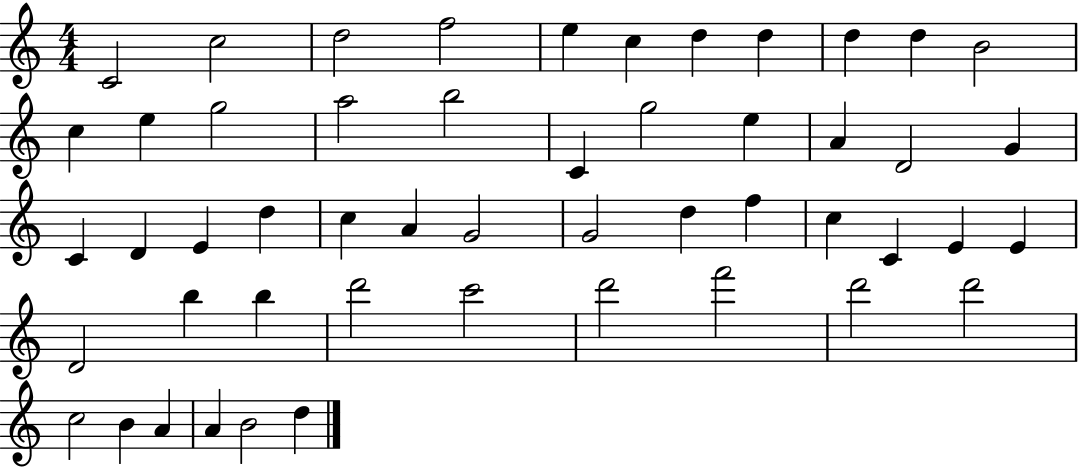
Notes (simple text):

C4/h C5/h D5/h F5/h E5/q C5/q D5/q D5/q D5/q D5/q B4/h C5/q E5/q G5/h A5/h B5/h C4/q G5/h E5/q A4/q D4/h G4/q C4/q D4/q E4/q D5/q C5/q A4/q G4/h G4/h D5/q F5/q C5/q C4/q E4/q E4/q D4/h B5/q B5/q D6/h C6/h D6/h F6/h D6/h D6/h C5/h B4/q A4/q A4/q B4/h D5/q